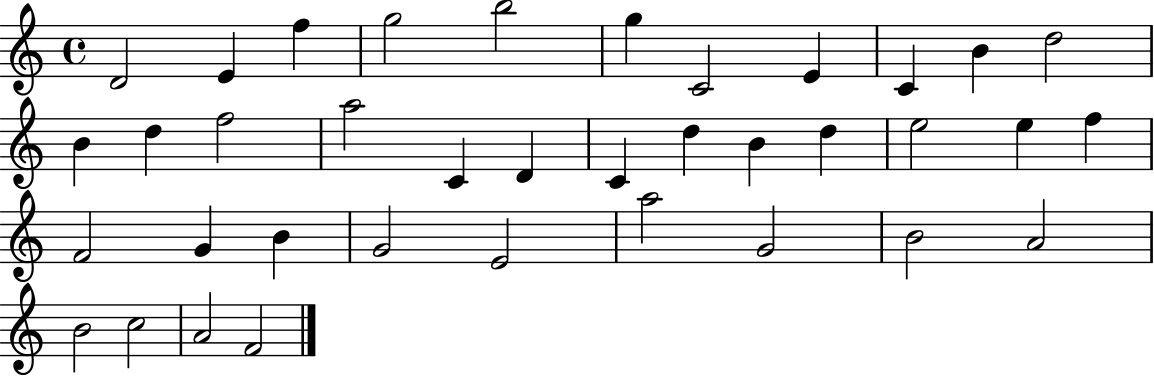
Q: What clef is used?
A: treble